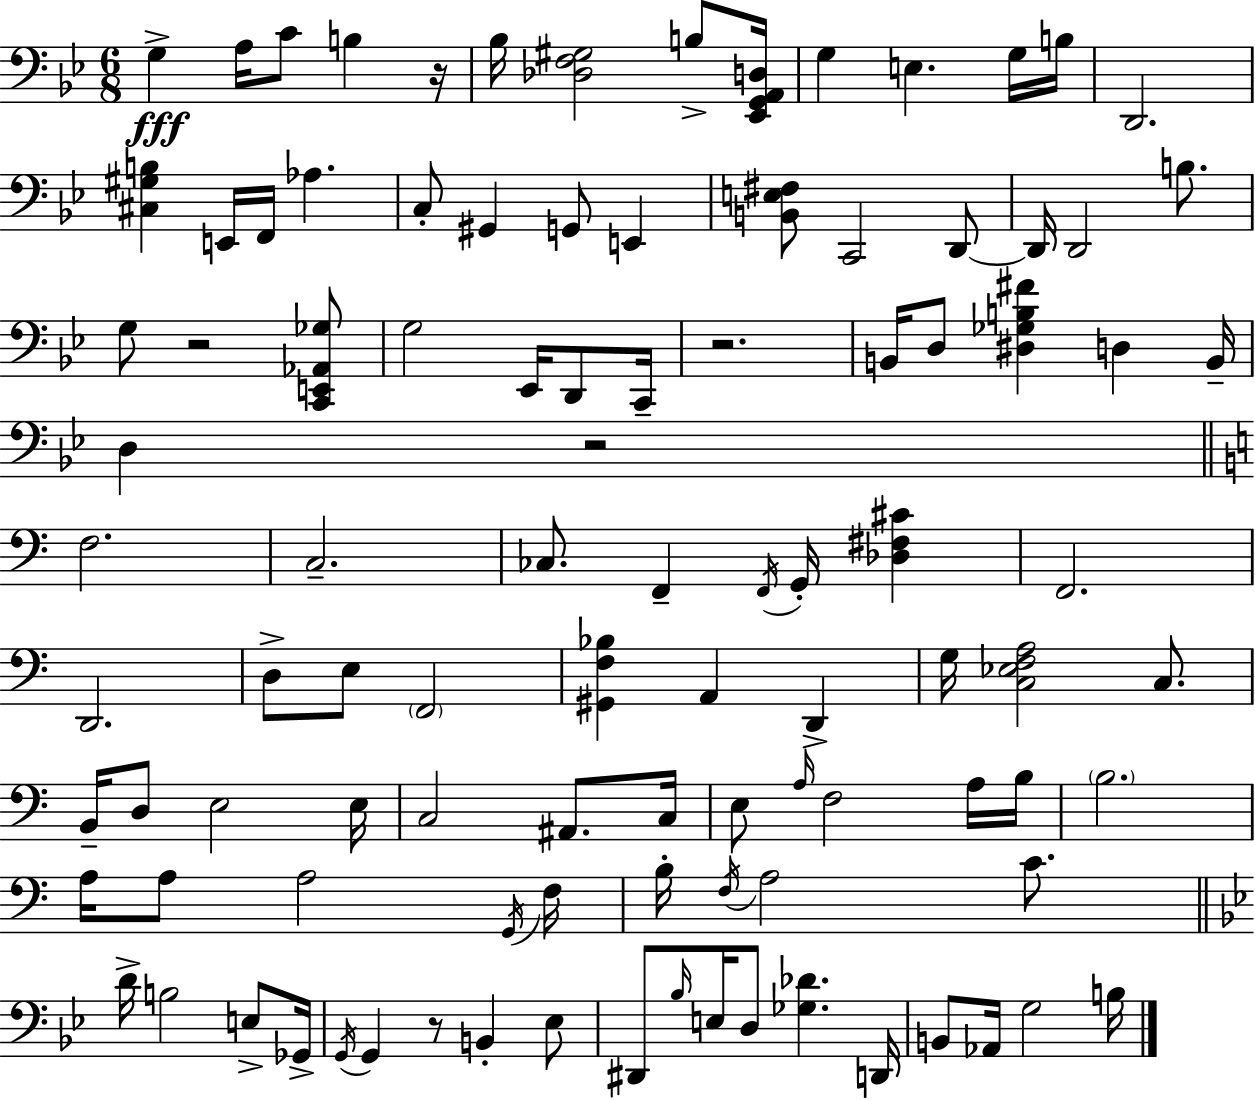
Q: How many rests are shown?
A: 5